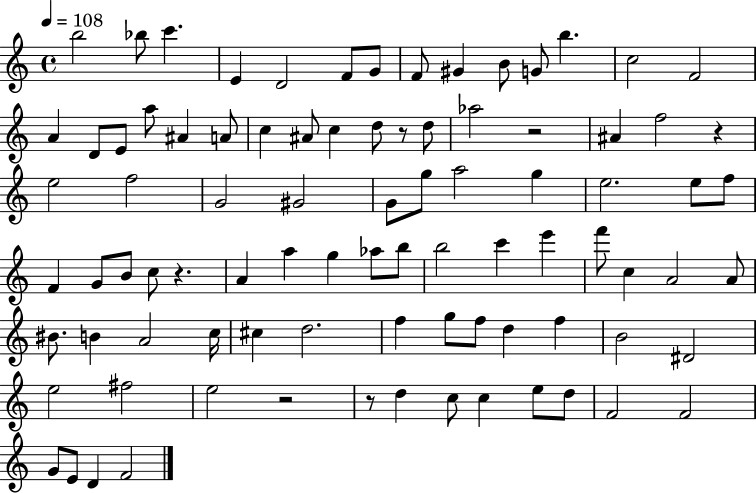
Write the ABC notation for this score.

X:1
T:
M:C
L:1/8
Q:1/4=108
K:C
b4 _b c'3 | E2 D4 F G | F ^G2 B =G b3 | c4 F4 |
A2 D E a ^A2 =A | c2 ^A c2 d z d | _a4 z4 | ^A2 f4 z2 |
e4 f4 | G4 ^G4 | G g a4 g2 | e6 e f |
F2 G B c z3 | A2 a2 g2 _a b | b4 c'2 e'2 | f' c2 A4 A |
^B3/2 =B2 A4 c/2 | ^c2 d6 | f2 g f d2 f2 | B4 ^D4 |
e4 ^f4 | e4 z4 | z d2 c c2 e d | F4 F4 |
G E D2 F4 |]